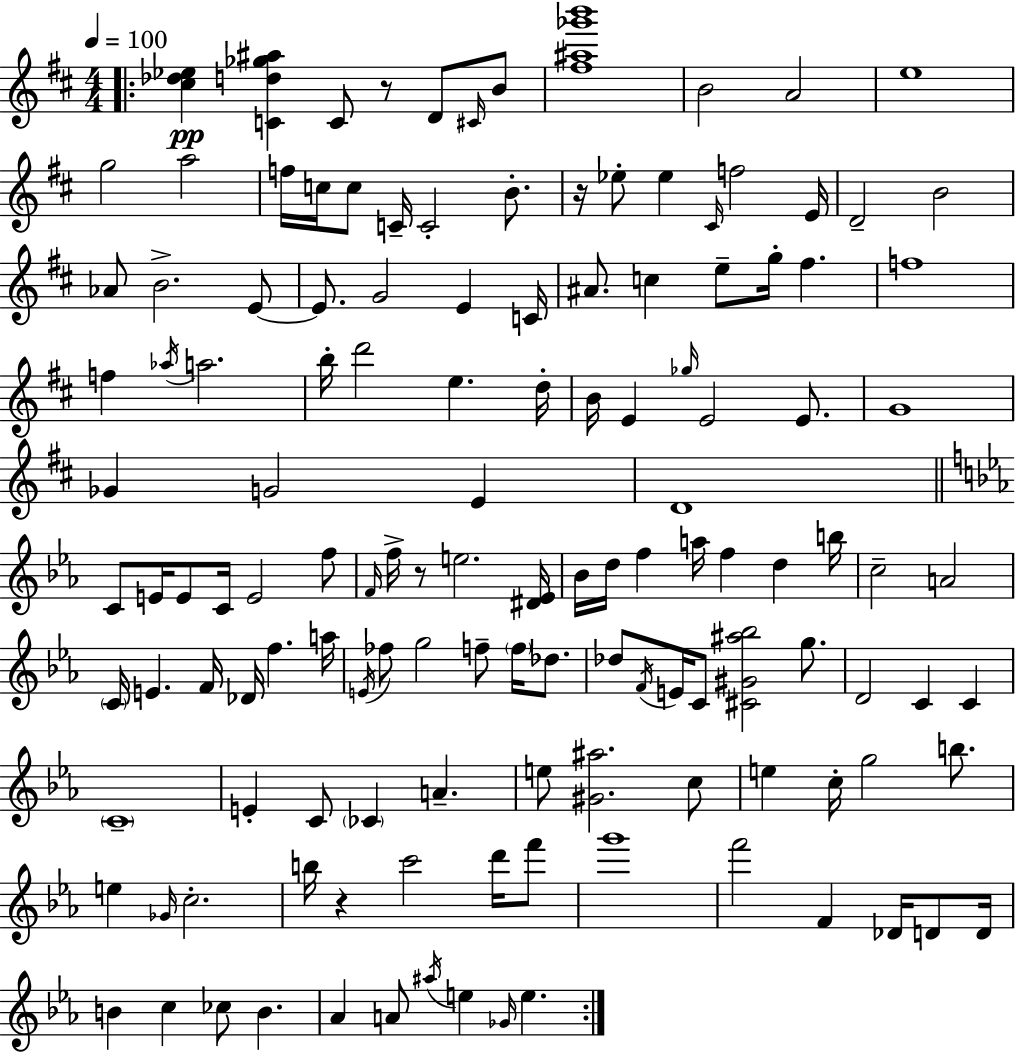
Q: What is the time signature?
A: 4/4